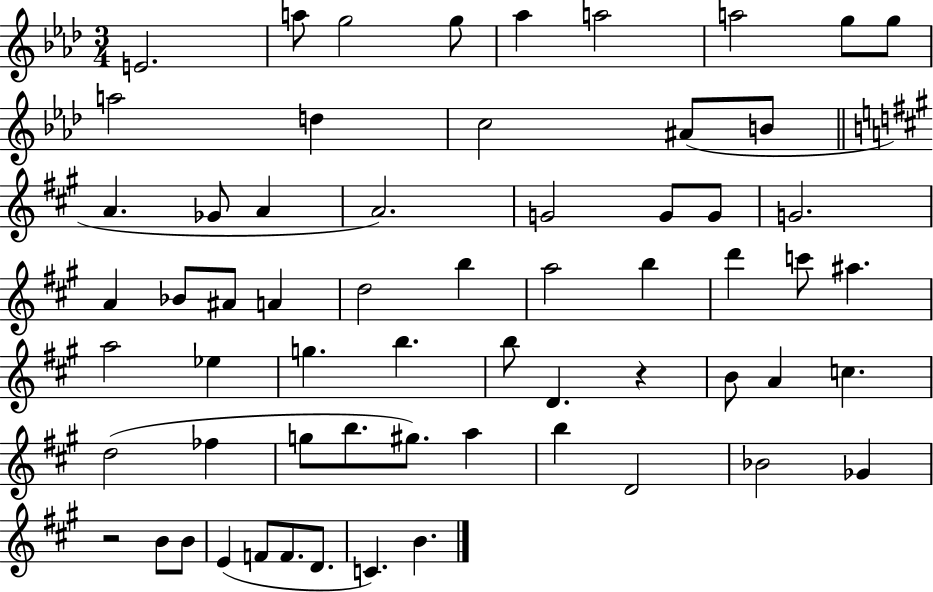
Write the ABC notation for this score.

X:1
T:
M:3/4
L:1/8
K:Ab
=E6 | =a g4 g | a2 =a4 | =a4 g g |
=a4 =d2 | c4 (^A =B ||
K:A
A3 _G A2 | A6) | =G4 =G =G | =G6 |
A2 _B ^A =A2 | d4 b2 | a4 b2 | d'2 =c' ^a3 |
a4 _e2 | =g3 b3 | b D3 z2 | B A2 =c3 |
(d4 _f2 | =g b3/2 ^g3/2) a2 | b2 D4 | _B4 _G2 |
z4 B B | (E2 =F =F3/2 D3/2 | =C3) B3 |]